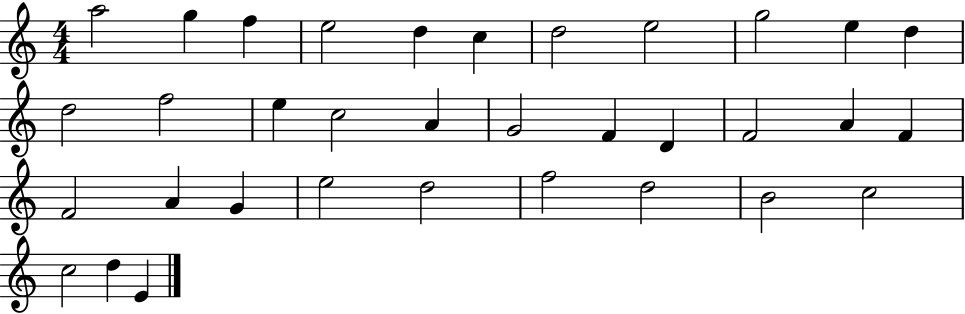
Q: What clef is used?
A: treble